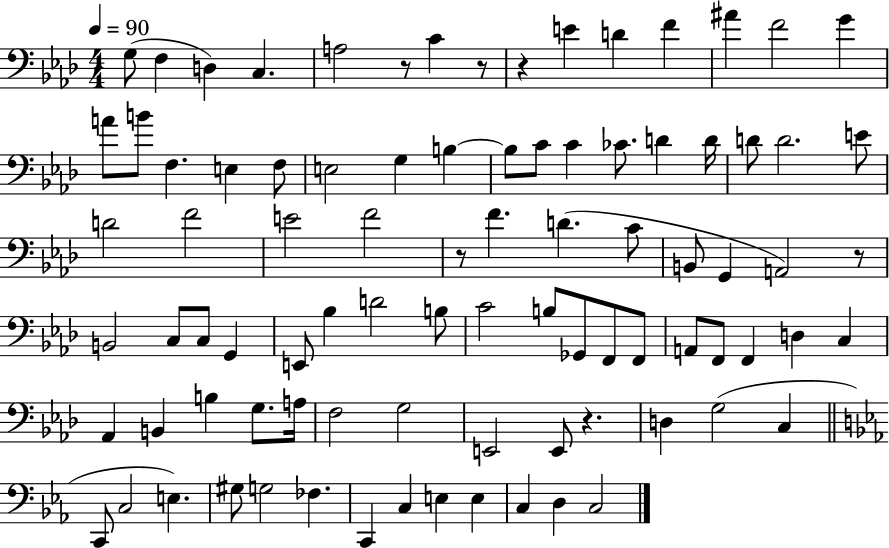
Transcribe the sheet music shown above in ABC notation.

X:1
T:
M:4/4
L:1/8
Q:1/4=90
K:Ab clef=bass
(G, F,2 =D,2) C,3 | =A,4 z C2 z | z2 =E2 =D2 F2 | ^A2 F4 G2 |
=A =B F,3 =E,2 F, | =E,4 G,2 =B,2- | =B, C C2 _C3/2 =D2 =D/2 | =D =D6 =E |
=D4 F4 | =E4 F4 | z F3 (=D3 C | =B,, G,,2 =A,,4) z |
=B,,4 C, C, G,,2 | =E,, B,2 =D4 =B, | C4 =B, _G,, F,, F,, | =A,, F,, F,,2 =D,2 C,2 |
A,,2 =B,,2 =B,2 G,3/2 =A,/2 | F,4 G,4 | =E,,4 =E,, z3 | =D,2 (G,4 C,2 ||
K:Eb clef=bass
C,, C,4 =E,3) | ^G, =G,4 _F,3 | C,,2 C,2 =E,2 =E,2 | C,2 D,2 C,4 |]